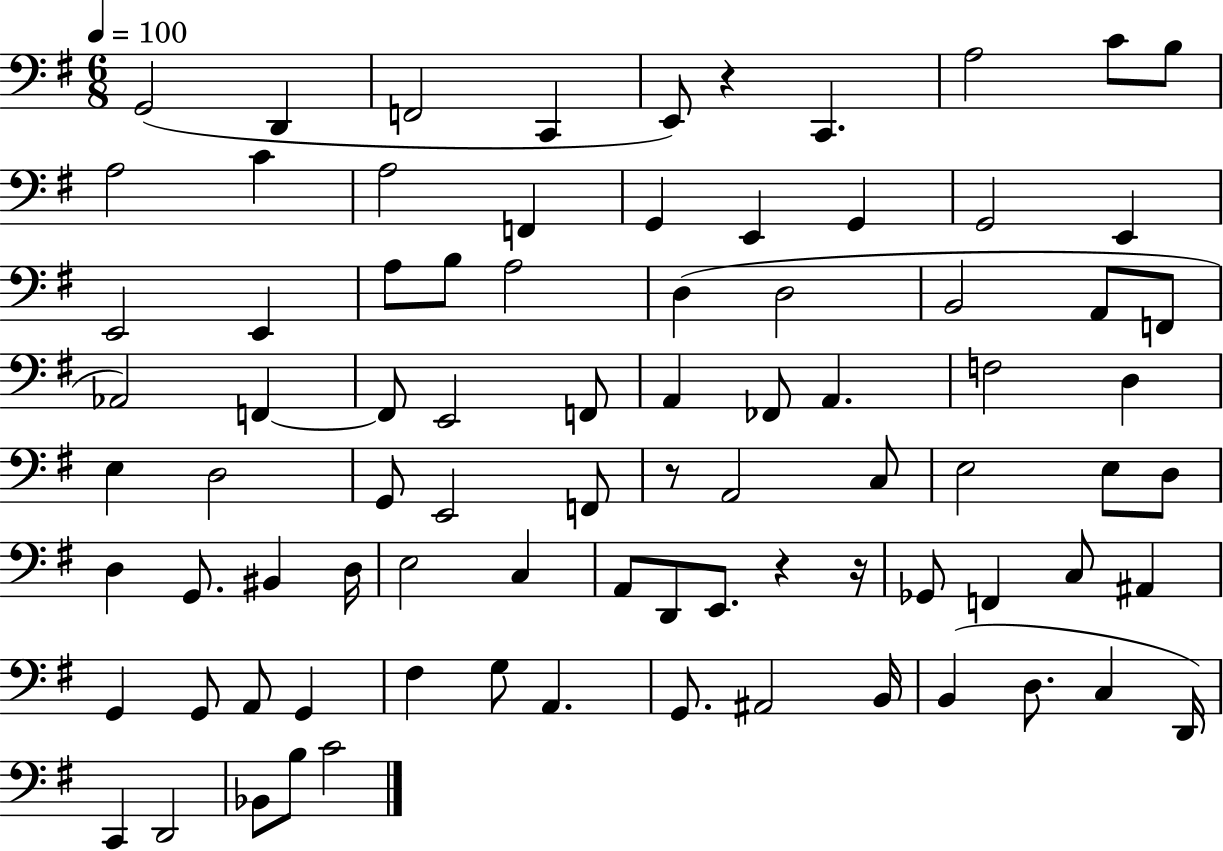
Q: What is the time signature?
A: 6/8